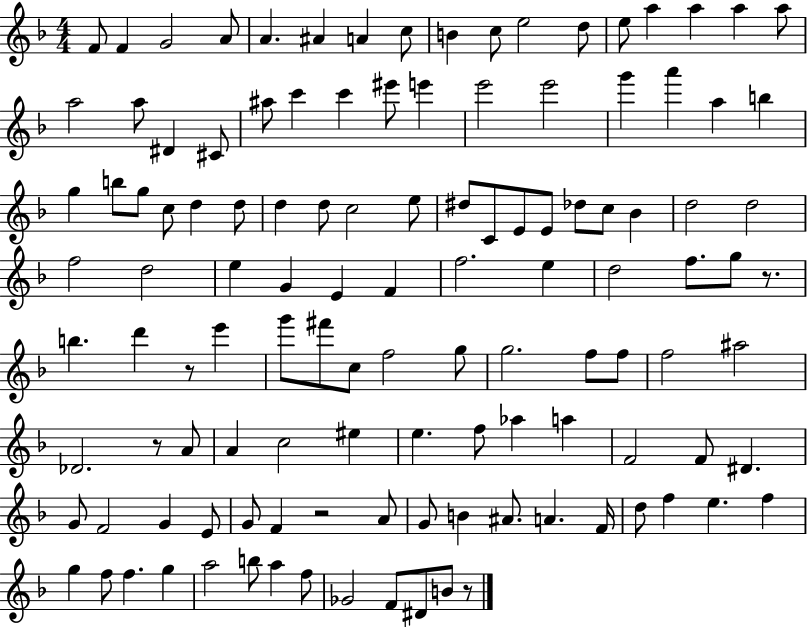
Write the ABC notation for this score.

X:1
T:
M:4/4
L:1/8
K:F
F F2 G4 A | A3 ^A2 =A2 c | =B2 c e4 d | e a2 a2 a2 a |
a4 a ^D2 ^C | ^a c'2 c'2 ^e' =e'2 | e'4 e'4 | g'2 a'2 a2 =b2 |
g2 =b g c d2 d | d2 d c4 e | ^d C E E _d c B2 | d4 d4 |
f4 d4 | e2 G2 E2 F2 | f6 e2 | d4 f3/2 g z3/2 |
=b3 d'2 z e'2 | g' ^f' c =f4 g | g6 f f | f4 ^a4 |
_D6 z A | A2 c4 ^e2 | e3 f _a2 =a2 | F4 F ^D3 |
G F4 G2 E | G F2 z4 A | G =B2 ^A3/2 =A3 F/2 | d f2 e3 f2 |
g2 f f3 g2 | a4 =b a2 f | _G4 F ^D =B z |]